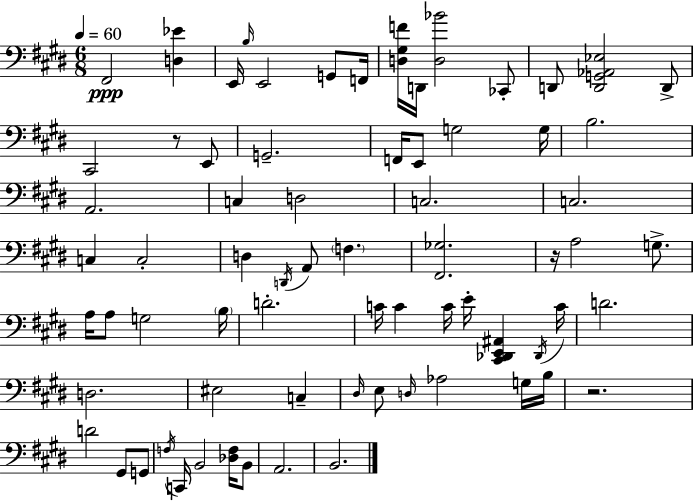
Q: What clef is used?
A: bass